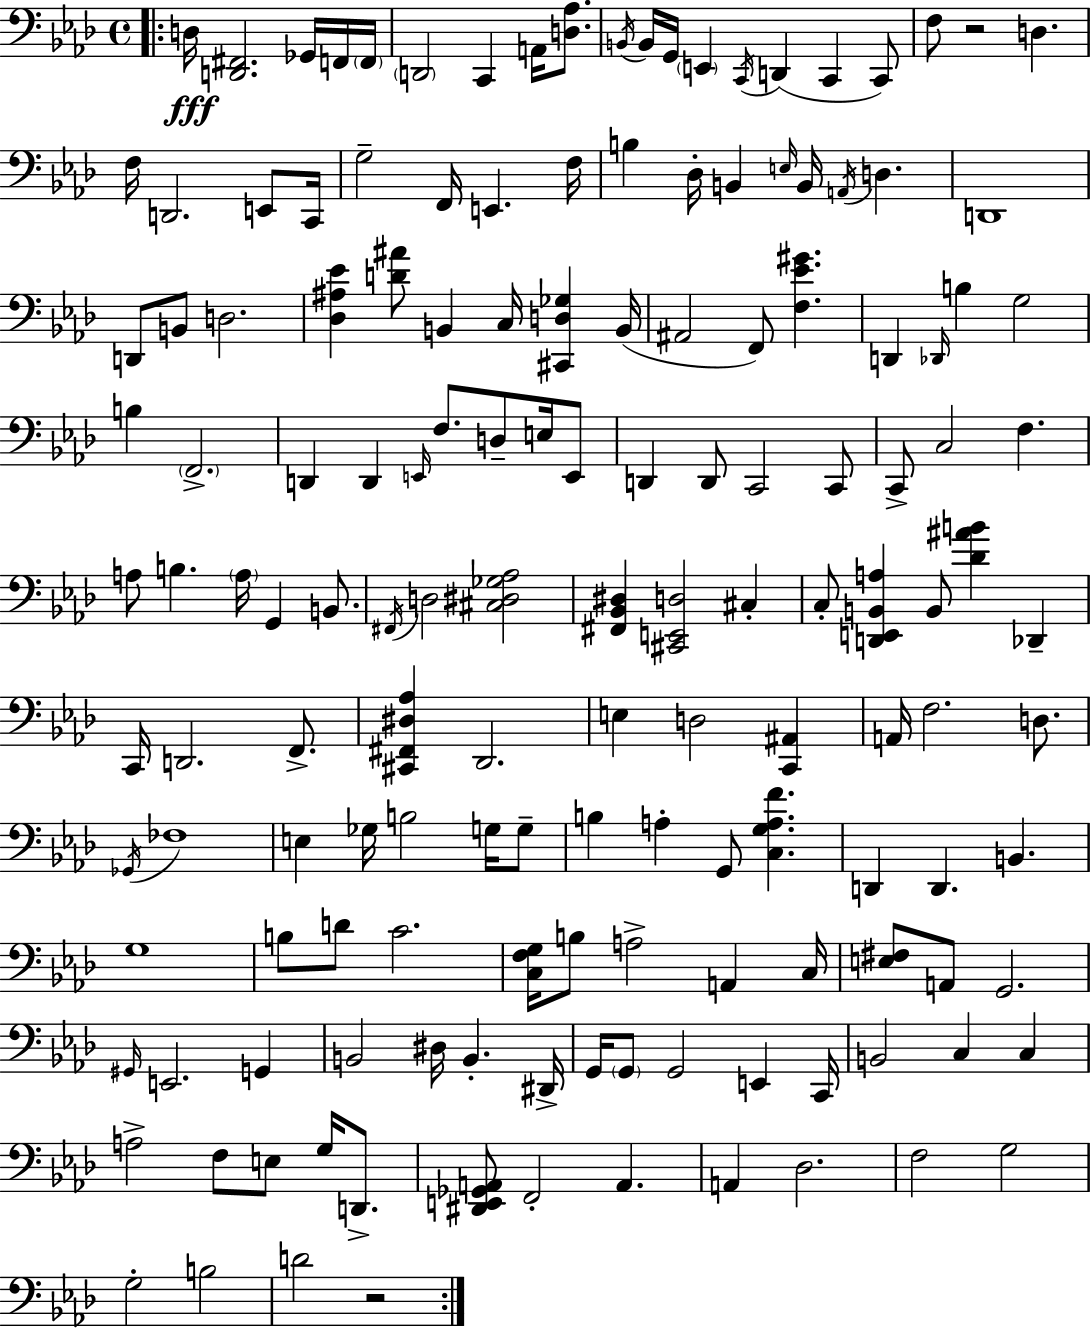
X:1
T:
M:C
L:1/8
K:Fm clef=bass
|: !fff!=D,/2 [=D,,^F,,]6 _G,,/2 =F,,/2 =F,,/2 | =D,,4 C,,2 =A,,/2 [=D,_A,]3/2 | {/=B,,/2} =B,,/2 G,,/2 =E,,2 {/C,,/2} (=D,,2 C,,2 C,,) | F, z4 =D,3 |
F,/2 =D,,6 =E,, C,,/2 | !tenuto!G,4 F,,/2 =E,,3 F,/2 | =B,2 .D,/2 =B,,2 {=E,/2} =B,,/2 {/=A,,/2} =D,3 | =D,,8 |
=D,, =B,, =D,6 | [D,^A,E]2 [=D^A] =B,,2 C,/2 [^C,,=D,_G,]2 (=B,,/2 | ^A,,4 F,,) [F,E^G]3 | =D,,2 {_D,,/2} =B,2 G,4 |
=B,2 !accent!F,,6 | =D,,2 =D,,2 {=E,,/2} F,3/2 !tenuto!=D, =E,/2 =E,, | =D,,2 =D,, C,,4 C,, | !accent!C,, C,4 F,3 |
=A, =B,3 =A,/2 G,,2 =B,,3/2 | {/^F,,/2} =D,4 [^C,^D,_G,A,]4 | [^F,,B,,^D,]2 [^C,,=E,,=D,]4 .^C,2 | .C, [=D,,=E,,=B,,=A,]2 =B,, [_D^A=B]2 !tenuto!_D,,2 |
C,,/2 =D,,6 !accent!F,,3/2 | [^C,,^F,,^D,A,]2 _D,,6 | =E,2 =D,4 [C,,^A,,]2 | =A,,/2 F,6 =D,3/2 |
{/_G,,/2} _F,8 | =E,2 _G,/2 =B,4 =G,/2 !tenuto!=G, | =B,2 .=A,2 G,, [C,G,=A,F]3 | =D,,2 =D,,3 =B,,3 |
G,8 | =B, =D C6 | [C,F,G,]/2 =B, !accent!=A,4 =A,,2 C,/2 | [=E,^F,] =A,, G,,6 |
{^G,,/2} =E,,6 =G,,2 | =B,,4 ^D,/2 .=B,,3 !accent!^D,,/2 | G,,/2 G,, G,,4 =E,,2 C,,/2 | =B,,4 C,2 C,2 |
!accent!=A,4 F, =E, G,/2 !accent!=D,,3/2 | [^D,,=E,,_G,,=A,,] .F,,4 =A,,3 | =A,,2 D,6 | F,4 G,4 |
.G,4 =B,4 | =D4 z4 :|